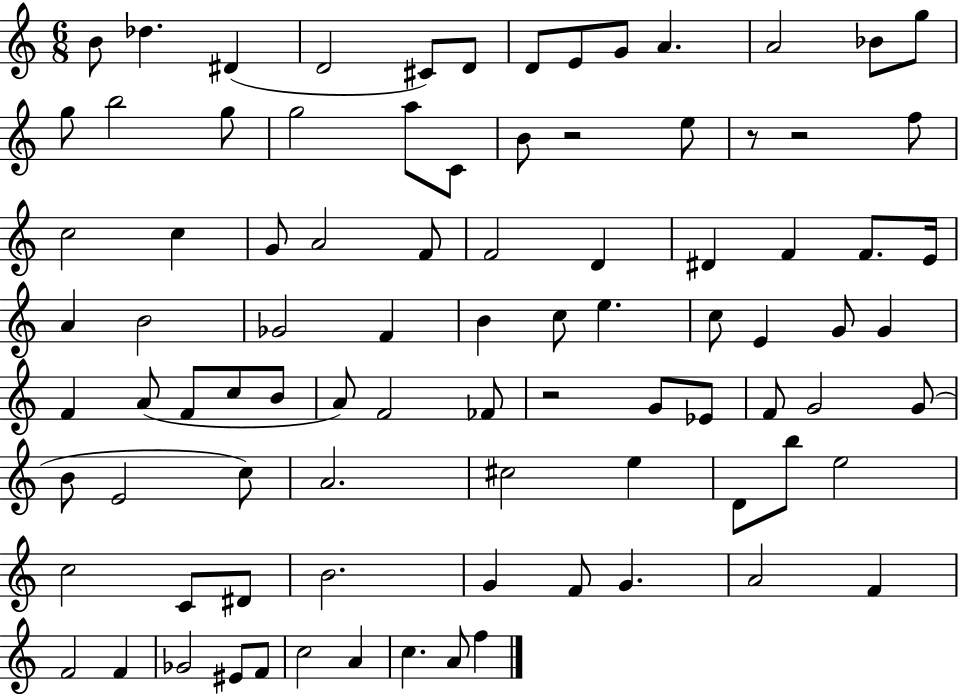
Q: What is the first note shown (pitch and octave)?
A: B4